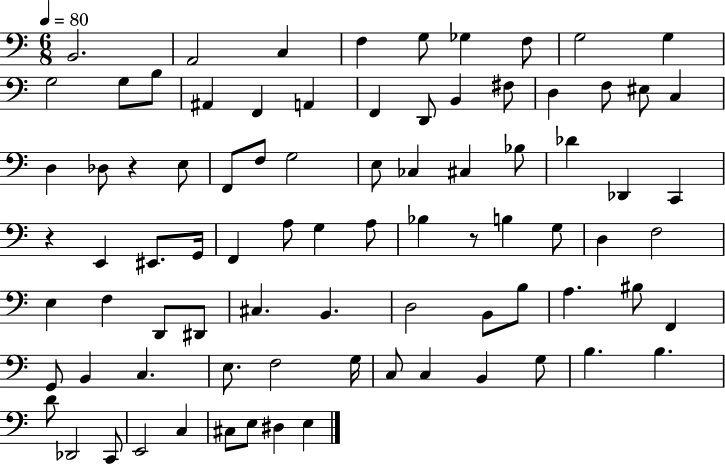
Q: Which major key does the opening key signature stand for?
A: C major